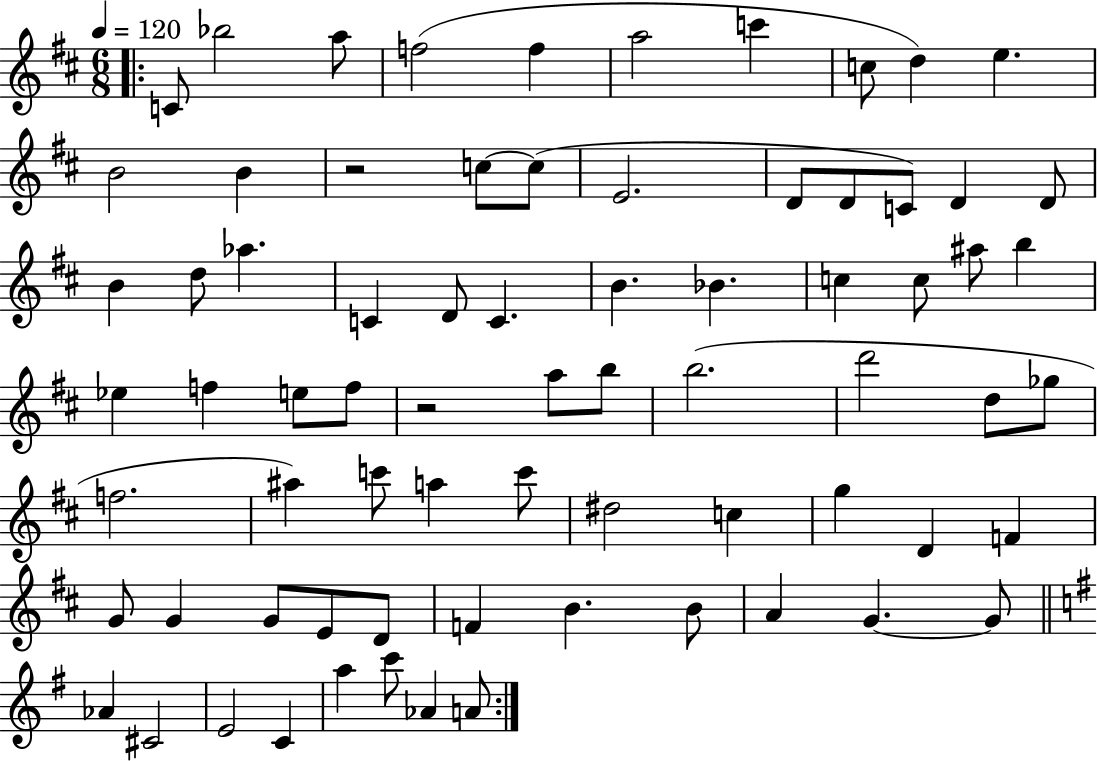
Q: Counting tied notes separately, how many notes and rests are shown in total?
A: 73